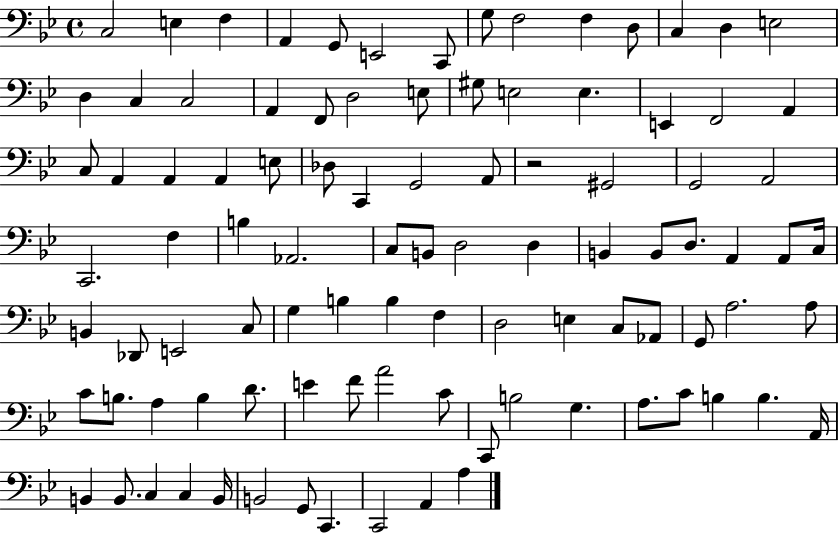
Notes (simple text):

C3/h E3/q F3/q A2/q G2/e E2/h C2/e G3/e F3/h F3/q D3/e C3/q D3/q E3/h D3/q C3/q C3/h A2/q F2/e D3/h E3/e G#3/e E3/h E3/q. E2/q F2/h A2/q C3/e A2/q A2/q A2/q E3/e Db3/e C2/q G2/h A2/e R/h G#2/h G2/h A2/h C2/h. F3/q B3/q Ab2/h. C3/e B2/e D3/h D3/q B2/q B2/e D3/e. A2/q A2/e C3/s B2/q Db2/e E2/h C3/e G3/q B3/q B3/q F3/q D3/h E3/q C3/e Ab2/e G2/e A3/h. A3/e C4/e B3/e. A3/q B3/q D4/e. E4/q F4/e A4/h C4/e C2/e B3/h G3/q. A3/e. C4/e B3/q B3/q. A2/s B2/q B2/e. C3/q C3/q B2/s B2/h G2/e C2/q. C2/h A2/q A3/q